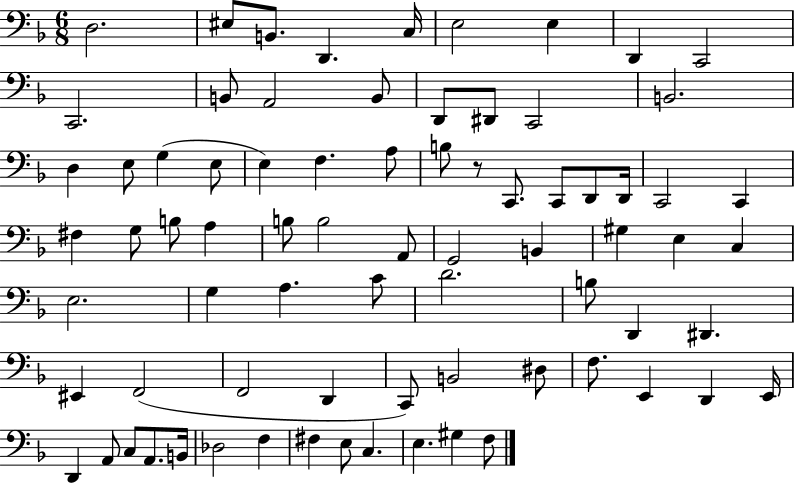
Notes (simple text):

D3/h. E#3/e B2/e. D2/q. C3/s E3/h E3/q D2/q C2/h C2/h. B2/e A2/h B2/e D2/e D#2/e C2/h B2/h. D3/q E3/e G3/q E3/e E3/q F3/q. A3/e B3/e R/e C2/e. C2/e D2/e D2/s C2/h C2/q F#3/q G3/e B3/e A3/q B3/e B3/h A2/e G2/h B2/q G#3/q E3/q C3/q E3/h. G3/q A3/q. C4/e D4/h. B3/e D2/q D#2/q. E#2/q F2/h F2/h D2/q C2/e B2/h D#3/e F3/e. E2/q D2/q E2/s D2/q A2/e C3/e A2/e. B2/s Db3/h F3/q F#3/q E3/e C3/q. E3/q. G#3/q F3/e